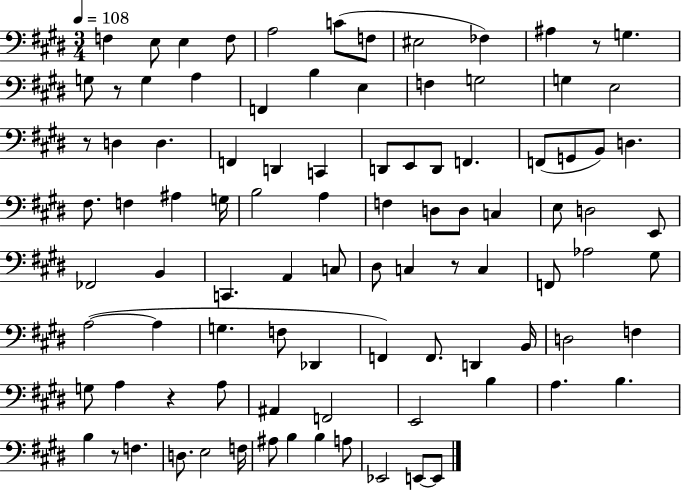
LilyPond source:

{
  \clef bass
  \numericTimeSignature
  \time 3/4
  \key e \major
  \tempo 4 = 108
  f4 e8 e4 f8 | a2 c'8( f8 | eis2 fes4) | ais4 r8 g4. | \break g8 r8 g4 a4 | f,4 b4 e4 | f4 g2 | g4 e2 | \break r8 d4 d4. | f,4 d,4 c,4 | d,8 e,8 d,8 f,4. | f,8( g,8 b,8) d4. | \break fis8. f4 ais4 g16 | b2 a4 | f4 d8 d8 c4 | e8 d2 e,8 | \break fes,2 b,4 | c,4. a,4 c8 | dis8 c4 r8 c4 | f,8 aes2 gis8 | \break a2~( a4 | g4. f8 des,4 | f,4) f,8. d,4 b,16 | d2 f4 | \break g8 a4 r4 a8 | ais,4 f,2 | e,2 b4 | a4. b4. | \break b4 r8 f4. | d8. e2 f16 | ais8 b4 b4 a8 | ees,2 e,8~ e,8 | \break \bar "|."
}